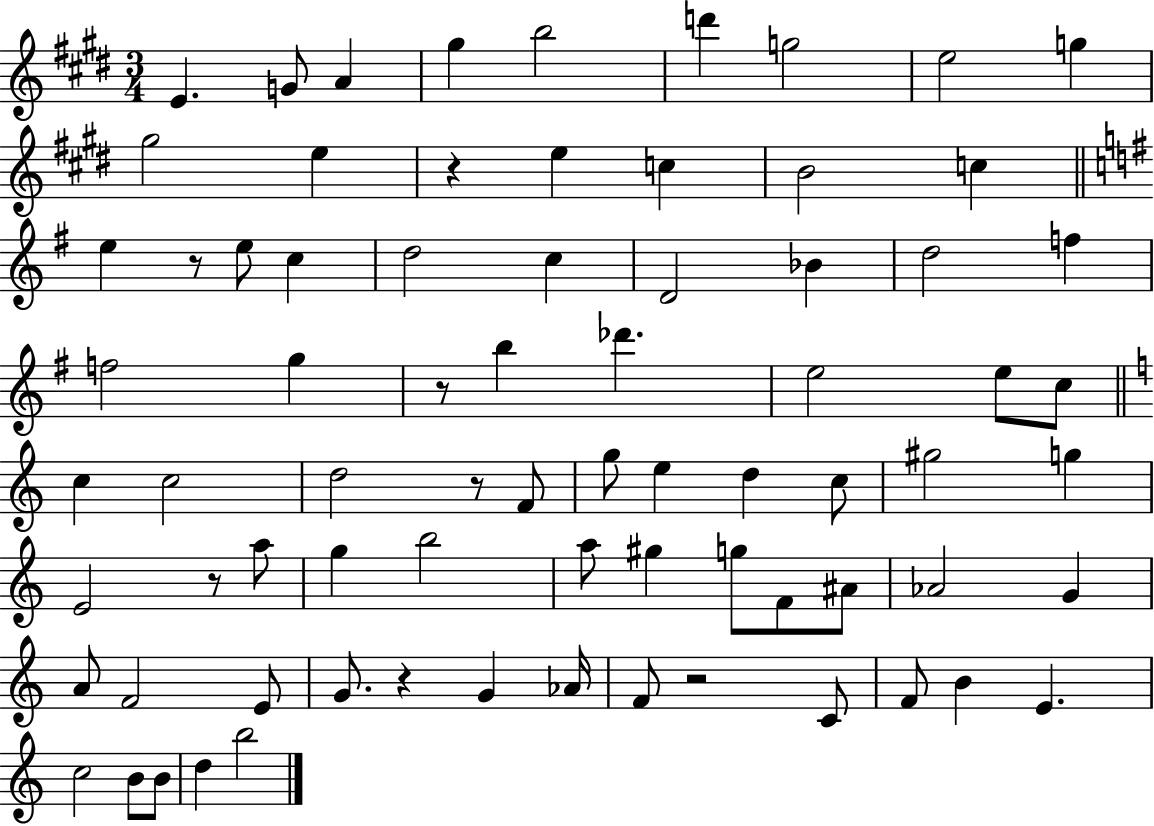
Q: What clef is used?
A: treble